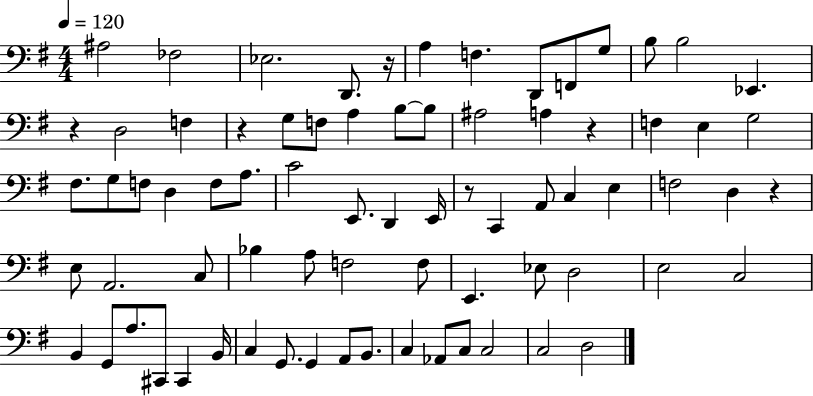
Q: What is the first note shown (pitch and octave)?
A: A#3